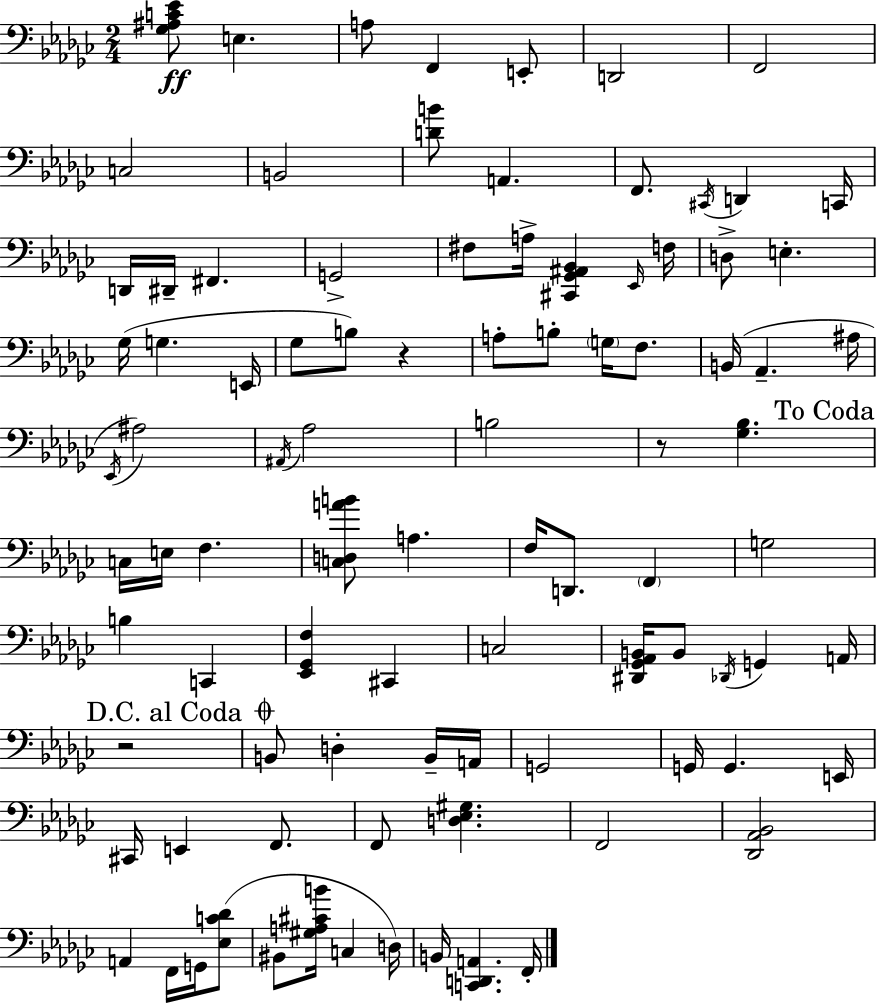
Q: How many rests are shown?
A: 3